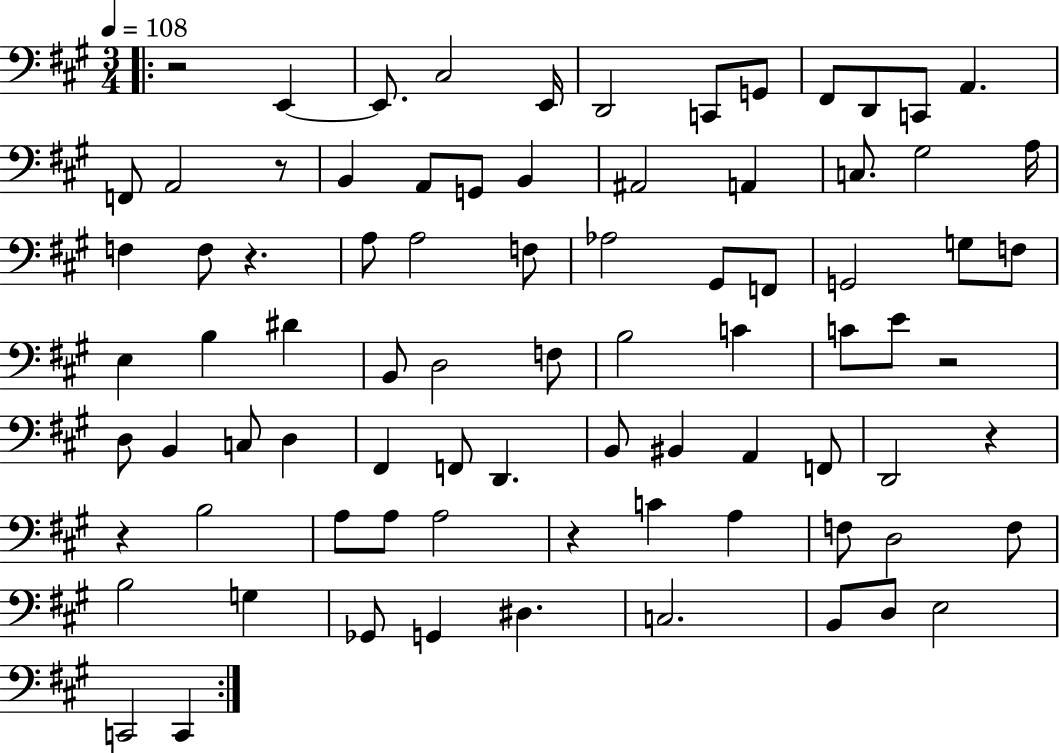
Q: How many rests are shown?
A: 7